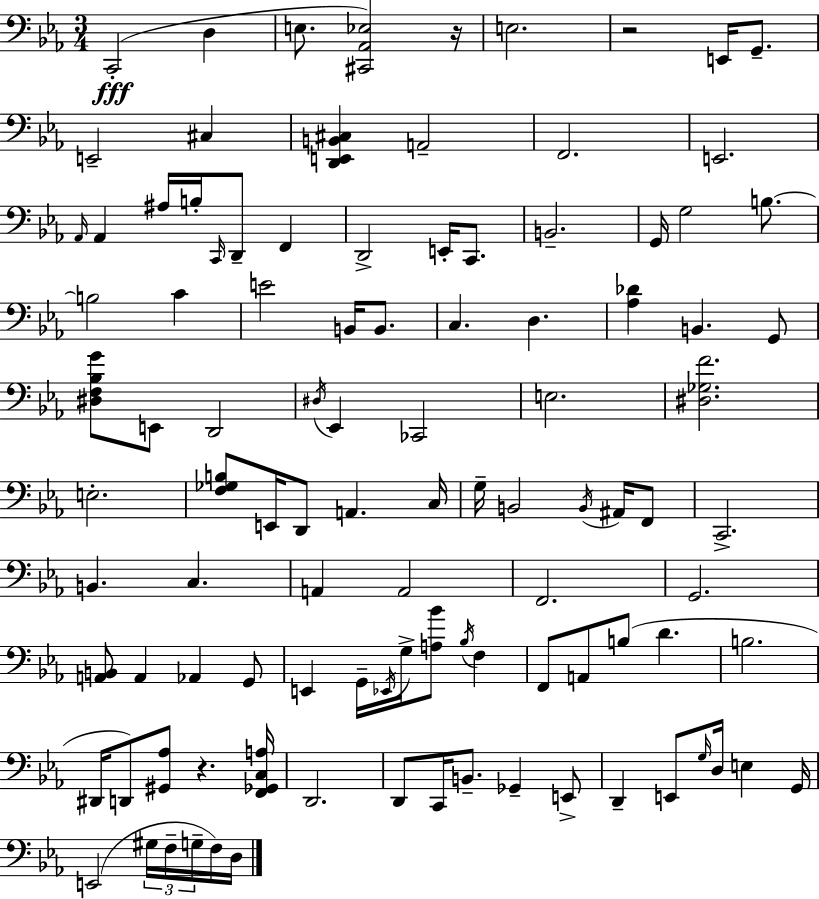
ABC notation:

X:1
T:
M:3/4
L:1/8
K:Cm clef=bass
(!fff!.C,,4 D,2 | =E,3/2 [^C,,A,,_E,]4) z/2 | =E,6 | z4 =E,,/2 !tenuto!G,,3/2 |
!tenuto!=E,,4 ^C,2 | [D,,=E,,=B,,^C,]2 !tenuto!=A,,4 | F,,6 | =E,,6 |
{A,,/2} A,,2 ^A,/2 .=B,/2 {C,,/2} !tenuto!D,, F,,2 | !accent!D,,4 .=E,,/2 C,,3/2 | !tenuto!=B,,6 | G,,/2 G,4 =B,3/2- |
=B,4 C2 | =E4 =B,,/2 =B,,3/2 | C,3 D,3 | [A,_D]2 =B,,3 G,, |
[^D,F,B,G] =E,, =D,,4 | {/^D,/2} E,,2 _C,,4 | =E,6 | [^D,_G,F]6 |
.=E,6 | [F,_G,=B,] =E,,/2 D,, =A,,3 C,/2 | !tenuto!G,/2 =B,,4 {/=B,,/2} ^A,,/2 F,, | !accent!C,,6 |
=B,,3 C,3 | =A,,2 =A,,4 | F,,6 | G,,6 |
[=A,,=B,,] =A,,2 _A,,2 G,, | =E,,2 !tenuto!G,,/2 {/_E,,/2} !accent!G,/2 [=A,B] {/B,/2} F,2 | F,, =A,, (=B, D3 | =B,6 |
^D,,/2 =D,,) [^G,,A,] z3 [F,,_G,,C,=A,]/2 | D,,6 | D,, C,,/2 !tenuto!=B,,3/2 !tenuto!_G,,2 !accent!=E,, | !tenuto!D,,2 =E,, {G,/2} D,/2 =E,2 G,,/2 |
(=E,,4 (3^G,/2 !tenuto!F,/2 !tenuto!=G,/2 F,/2) D,/2 |]